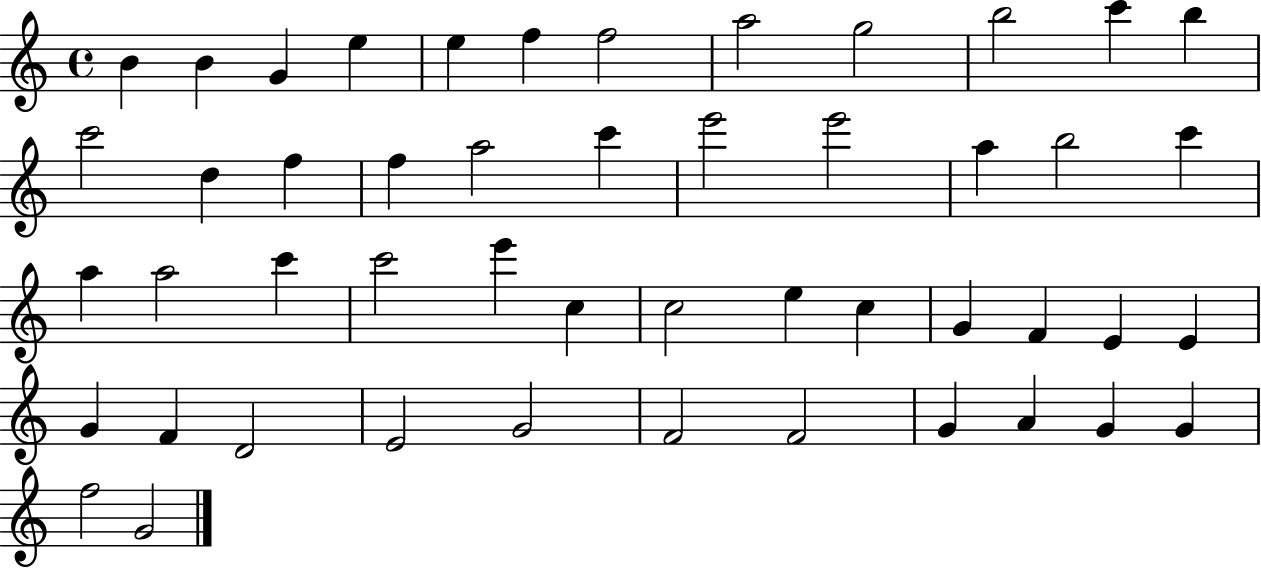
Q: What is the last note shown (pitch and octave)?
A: G4